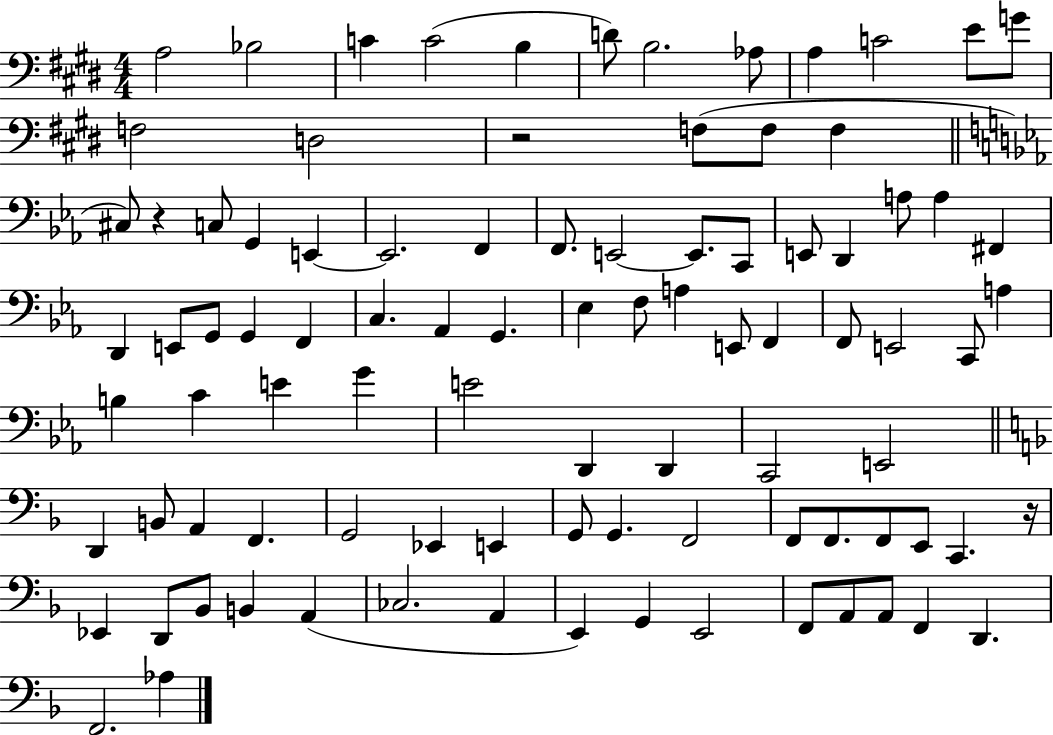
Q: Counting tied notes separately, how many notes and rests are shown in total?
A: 93